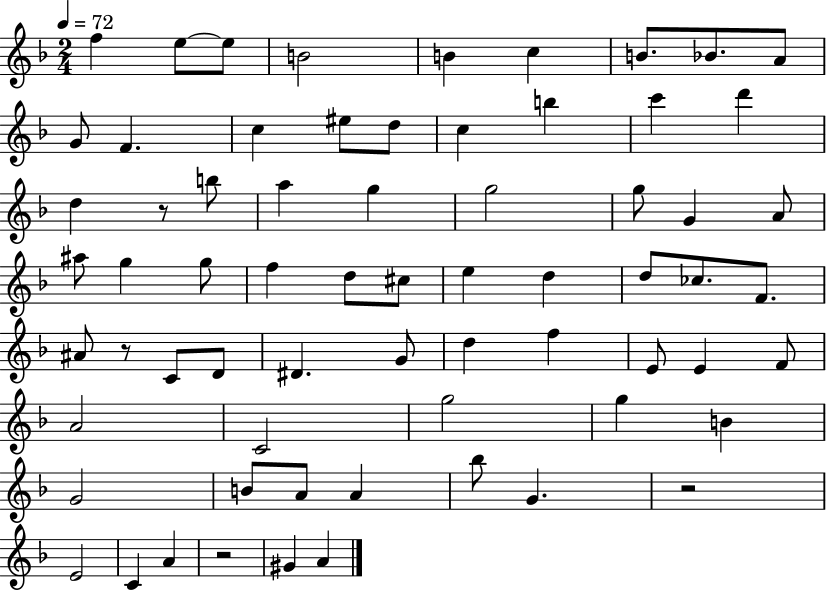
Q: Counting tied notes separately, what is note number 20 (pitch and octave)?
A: B5